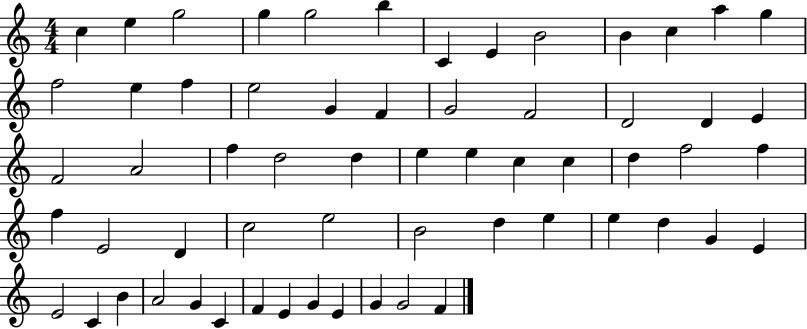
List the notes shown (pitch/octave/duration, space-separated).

C5/q E5/q G5/h G5/q G5/h B5/q C4/q E4/q B4/h B4/q C5/q A5/q G5/q F5/h E5/q F5/q E5/h G4/q F4/q G4/h F4/h D4/h D4/q E4/q F4/h A4/h F5/q D5/h D5/q E5/q E5/q C5/q C5/q D5/q F5/h F5/q F5/q E4/h D4/q C5/h E5/h B4/h D5/q E5/q E5/q D5/q G4/q E4/q E4/h C4/q B4/q A4/h G4/q C4/q F4/q E4/q G4/q E4/q G4/q G4/h F4/q